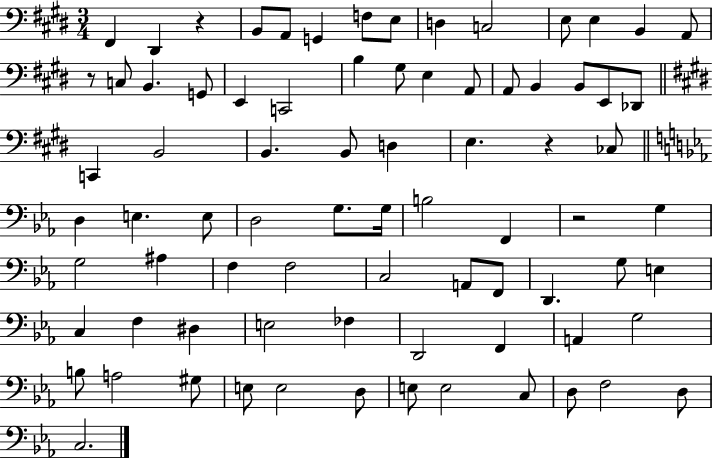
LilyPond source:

{
  \clef bass
  \numericTimeSignature
  \time 3/4
  \key e \major
  fis,4 dis,4 r4 | b,8 a,8 g,4 f8 e8 | d4 c2 | e8 e4 b,4 a,8 | \break r8 c8 b,4. g,8 | e,4 c,2 | b4 gis8 e4 a,8 | a,8 b,4 b,8 e,8 des,8 | \break \bar "||" \break \key e \major c,4 b,2 | b,4. b,8 d4 | e4. r4 ces8 | \bar "||" \break \key c \minor d4 e4. e8 | d2 g8. g16 | b2 f,4 | r2 g4 | \break g2 ais4 | f4 f2 | c2 a,8 f,8 | d,4. g8 e4 | \break c4 f4 dis4 | e2 fes4 | d,2 f,4 | a,4 g2 | \break b8 a2 gis8 | e8 e2 d8 | e8 e2 c8 | d8 f2 d8 | \break c2. | \bar "|."
}